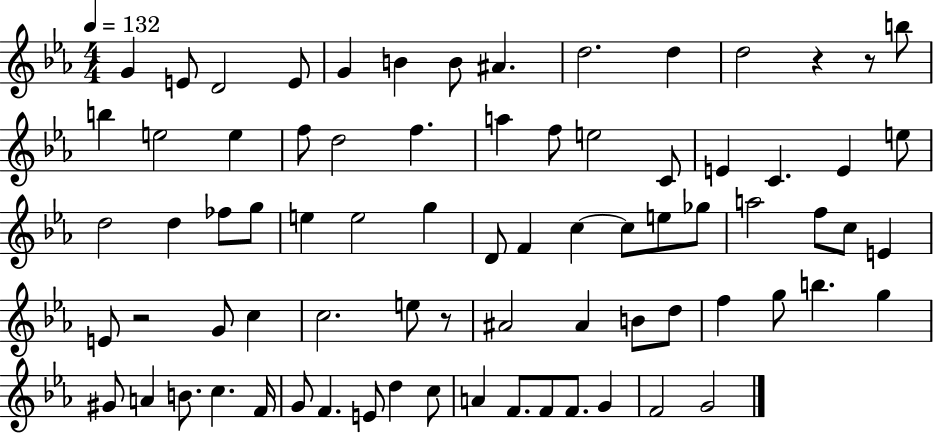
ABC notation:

X:1
T:
M:4/4
L:1/8
Q:1/4=132
K:Eb
G2 =E D4 =E | G2 =B2 =B ^A3 | d6 d2 | d4 z2 z =b |
=b2 =e4 =e2 | f d4 f3 | =a2 f =e4 C | =E2 C3 =E2 =e |
d4 d2 _f g | =e2 =e4 g2 | D F2 c2- c =e _g | =a4 f c =E2 |
=E z4 G c2 | c6 =e z | ^A4 ^A2 =B d | f2 g =b3 g2 |
^G =A2 =B3/2 c3 F/2 | G F3 =E d2 c | =A2 F3/2 F F3/2 G2 | F4 G4 |]